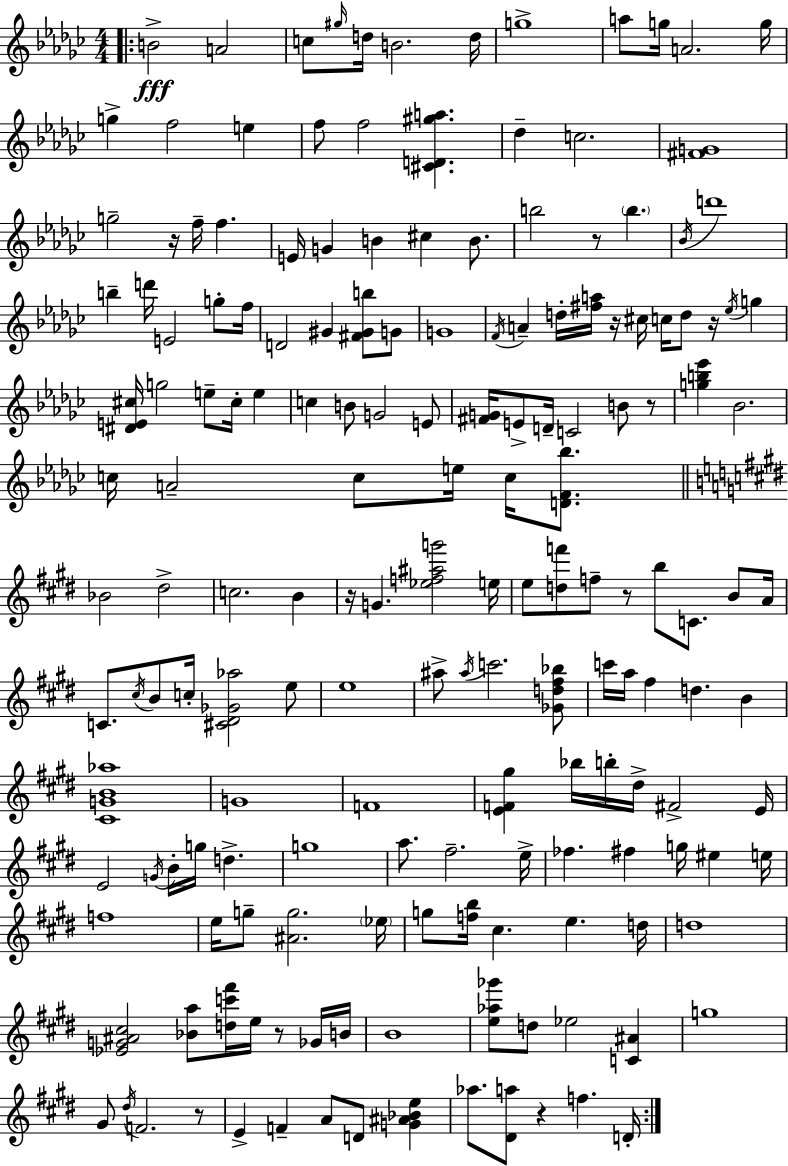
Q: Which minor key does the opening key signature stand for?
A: Eb minor